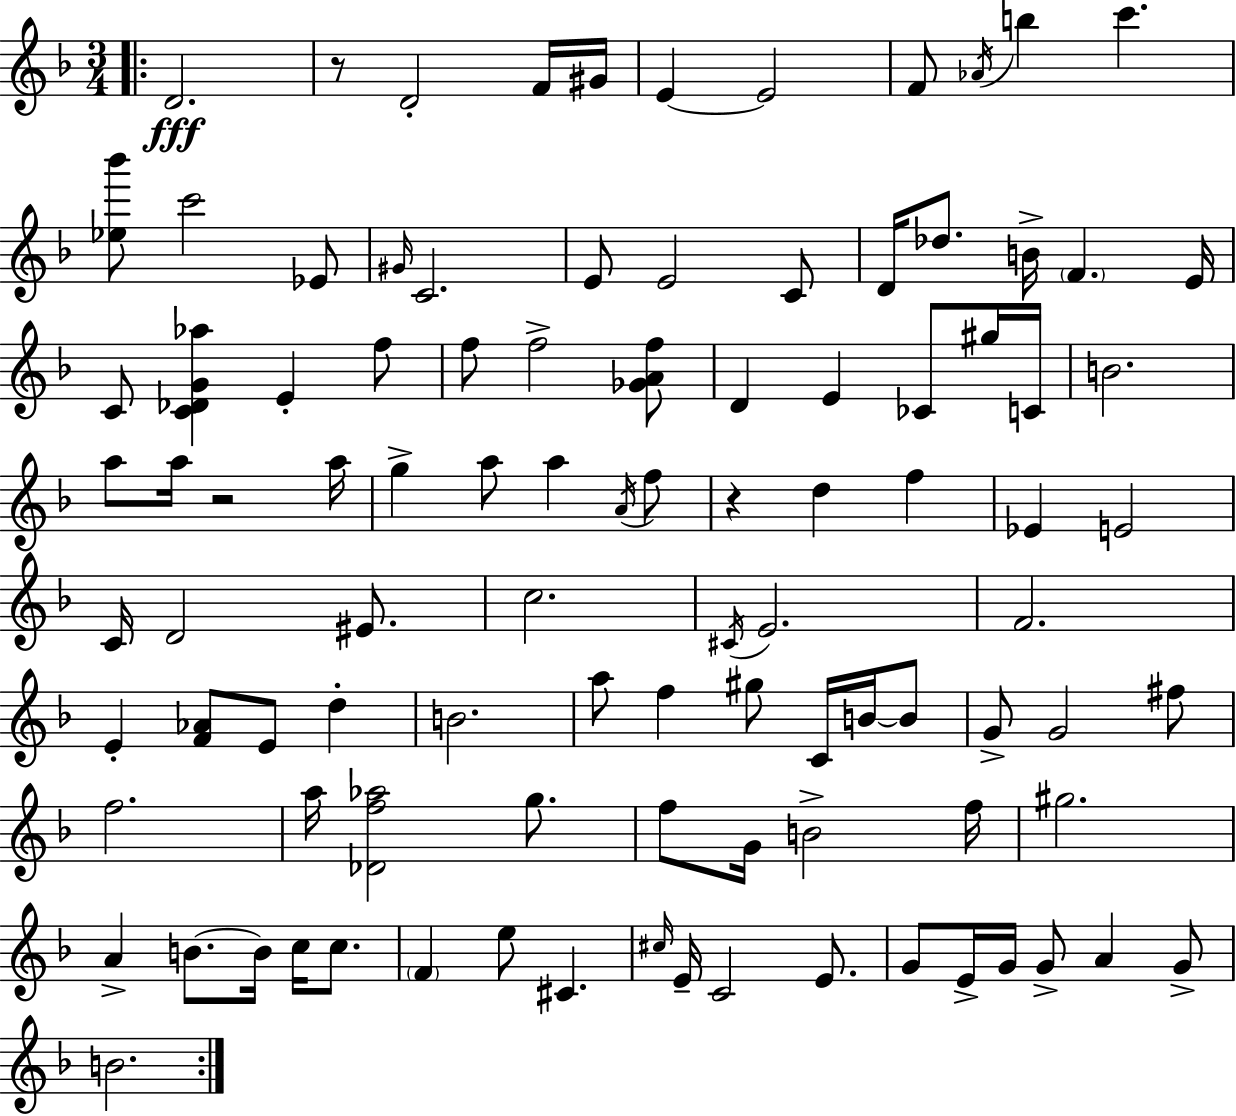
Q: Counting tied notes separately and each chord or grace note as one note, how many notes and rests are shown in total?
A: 100